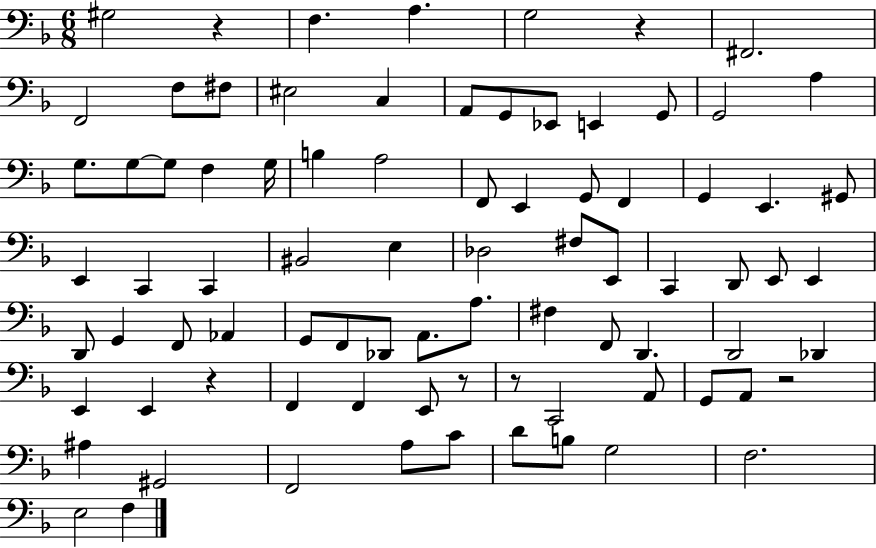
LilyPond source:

{
  \clef bass
  \numericTimeSignature
  \time 6/8
  \key f \major
  gis2 r4 | f4. a4. | g2 r4 | fis,2. | \break f,2 f8 fis8 | eis2 c4 | a,8 g,8 ees,8 e,4 g,8 | g,2 a4 | \break g8. g8~ g8 f4 g16 | b4 a2 | f,8 e,4 g,8 f,4 | g,4 e,4. gis,8 | \break e,4 c,4 c,4 | bis,2 e4 | des2 fis8 e,8 | c,4 d,8 e,8 e,4 | \break d,8 g,4 f,8 aes,4 | g,8 f,8 des,8 a,8. a8. | fis4 f,8 d,4. | d,2 des,4 | \break e,4 e,4 r4 | f,4 f,4 e,8 r8 | r8 c,2 a,8 | g,8 a,8 r2 | \break ais4 gis,2 | f,2 a8 c'8 | d'8 b8 g2 | f2. | \break e2 f4 | \bar "|."
}